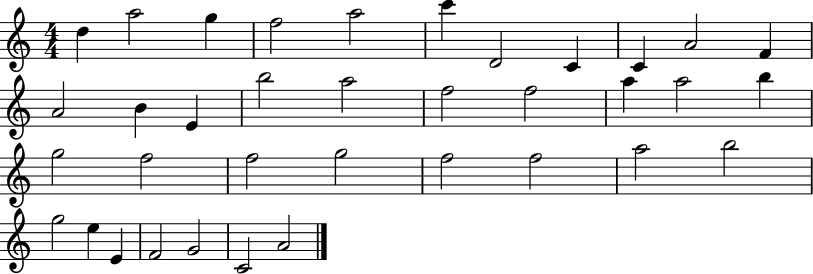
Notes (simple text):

D5/q A5/h G5/q F5/h A5/h C6/q D4/h C4/q C4/q A4/h F4/q A4/h B4/q E4/q B5/h A5/h F5/h F5/h A5/q A5/h B5/q G5/h F5/h F5/h G5/h F5/h F5/h A5/h B5/h G5/h E5/q E4/q F4/h G4/h C4/h A4/h